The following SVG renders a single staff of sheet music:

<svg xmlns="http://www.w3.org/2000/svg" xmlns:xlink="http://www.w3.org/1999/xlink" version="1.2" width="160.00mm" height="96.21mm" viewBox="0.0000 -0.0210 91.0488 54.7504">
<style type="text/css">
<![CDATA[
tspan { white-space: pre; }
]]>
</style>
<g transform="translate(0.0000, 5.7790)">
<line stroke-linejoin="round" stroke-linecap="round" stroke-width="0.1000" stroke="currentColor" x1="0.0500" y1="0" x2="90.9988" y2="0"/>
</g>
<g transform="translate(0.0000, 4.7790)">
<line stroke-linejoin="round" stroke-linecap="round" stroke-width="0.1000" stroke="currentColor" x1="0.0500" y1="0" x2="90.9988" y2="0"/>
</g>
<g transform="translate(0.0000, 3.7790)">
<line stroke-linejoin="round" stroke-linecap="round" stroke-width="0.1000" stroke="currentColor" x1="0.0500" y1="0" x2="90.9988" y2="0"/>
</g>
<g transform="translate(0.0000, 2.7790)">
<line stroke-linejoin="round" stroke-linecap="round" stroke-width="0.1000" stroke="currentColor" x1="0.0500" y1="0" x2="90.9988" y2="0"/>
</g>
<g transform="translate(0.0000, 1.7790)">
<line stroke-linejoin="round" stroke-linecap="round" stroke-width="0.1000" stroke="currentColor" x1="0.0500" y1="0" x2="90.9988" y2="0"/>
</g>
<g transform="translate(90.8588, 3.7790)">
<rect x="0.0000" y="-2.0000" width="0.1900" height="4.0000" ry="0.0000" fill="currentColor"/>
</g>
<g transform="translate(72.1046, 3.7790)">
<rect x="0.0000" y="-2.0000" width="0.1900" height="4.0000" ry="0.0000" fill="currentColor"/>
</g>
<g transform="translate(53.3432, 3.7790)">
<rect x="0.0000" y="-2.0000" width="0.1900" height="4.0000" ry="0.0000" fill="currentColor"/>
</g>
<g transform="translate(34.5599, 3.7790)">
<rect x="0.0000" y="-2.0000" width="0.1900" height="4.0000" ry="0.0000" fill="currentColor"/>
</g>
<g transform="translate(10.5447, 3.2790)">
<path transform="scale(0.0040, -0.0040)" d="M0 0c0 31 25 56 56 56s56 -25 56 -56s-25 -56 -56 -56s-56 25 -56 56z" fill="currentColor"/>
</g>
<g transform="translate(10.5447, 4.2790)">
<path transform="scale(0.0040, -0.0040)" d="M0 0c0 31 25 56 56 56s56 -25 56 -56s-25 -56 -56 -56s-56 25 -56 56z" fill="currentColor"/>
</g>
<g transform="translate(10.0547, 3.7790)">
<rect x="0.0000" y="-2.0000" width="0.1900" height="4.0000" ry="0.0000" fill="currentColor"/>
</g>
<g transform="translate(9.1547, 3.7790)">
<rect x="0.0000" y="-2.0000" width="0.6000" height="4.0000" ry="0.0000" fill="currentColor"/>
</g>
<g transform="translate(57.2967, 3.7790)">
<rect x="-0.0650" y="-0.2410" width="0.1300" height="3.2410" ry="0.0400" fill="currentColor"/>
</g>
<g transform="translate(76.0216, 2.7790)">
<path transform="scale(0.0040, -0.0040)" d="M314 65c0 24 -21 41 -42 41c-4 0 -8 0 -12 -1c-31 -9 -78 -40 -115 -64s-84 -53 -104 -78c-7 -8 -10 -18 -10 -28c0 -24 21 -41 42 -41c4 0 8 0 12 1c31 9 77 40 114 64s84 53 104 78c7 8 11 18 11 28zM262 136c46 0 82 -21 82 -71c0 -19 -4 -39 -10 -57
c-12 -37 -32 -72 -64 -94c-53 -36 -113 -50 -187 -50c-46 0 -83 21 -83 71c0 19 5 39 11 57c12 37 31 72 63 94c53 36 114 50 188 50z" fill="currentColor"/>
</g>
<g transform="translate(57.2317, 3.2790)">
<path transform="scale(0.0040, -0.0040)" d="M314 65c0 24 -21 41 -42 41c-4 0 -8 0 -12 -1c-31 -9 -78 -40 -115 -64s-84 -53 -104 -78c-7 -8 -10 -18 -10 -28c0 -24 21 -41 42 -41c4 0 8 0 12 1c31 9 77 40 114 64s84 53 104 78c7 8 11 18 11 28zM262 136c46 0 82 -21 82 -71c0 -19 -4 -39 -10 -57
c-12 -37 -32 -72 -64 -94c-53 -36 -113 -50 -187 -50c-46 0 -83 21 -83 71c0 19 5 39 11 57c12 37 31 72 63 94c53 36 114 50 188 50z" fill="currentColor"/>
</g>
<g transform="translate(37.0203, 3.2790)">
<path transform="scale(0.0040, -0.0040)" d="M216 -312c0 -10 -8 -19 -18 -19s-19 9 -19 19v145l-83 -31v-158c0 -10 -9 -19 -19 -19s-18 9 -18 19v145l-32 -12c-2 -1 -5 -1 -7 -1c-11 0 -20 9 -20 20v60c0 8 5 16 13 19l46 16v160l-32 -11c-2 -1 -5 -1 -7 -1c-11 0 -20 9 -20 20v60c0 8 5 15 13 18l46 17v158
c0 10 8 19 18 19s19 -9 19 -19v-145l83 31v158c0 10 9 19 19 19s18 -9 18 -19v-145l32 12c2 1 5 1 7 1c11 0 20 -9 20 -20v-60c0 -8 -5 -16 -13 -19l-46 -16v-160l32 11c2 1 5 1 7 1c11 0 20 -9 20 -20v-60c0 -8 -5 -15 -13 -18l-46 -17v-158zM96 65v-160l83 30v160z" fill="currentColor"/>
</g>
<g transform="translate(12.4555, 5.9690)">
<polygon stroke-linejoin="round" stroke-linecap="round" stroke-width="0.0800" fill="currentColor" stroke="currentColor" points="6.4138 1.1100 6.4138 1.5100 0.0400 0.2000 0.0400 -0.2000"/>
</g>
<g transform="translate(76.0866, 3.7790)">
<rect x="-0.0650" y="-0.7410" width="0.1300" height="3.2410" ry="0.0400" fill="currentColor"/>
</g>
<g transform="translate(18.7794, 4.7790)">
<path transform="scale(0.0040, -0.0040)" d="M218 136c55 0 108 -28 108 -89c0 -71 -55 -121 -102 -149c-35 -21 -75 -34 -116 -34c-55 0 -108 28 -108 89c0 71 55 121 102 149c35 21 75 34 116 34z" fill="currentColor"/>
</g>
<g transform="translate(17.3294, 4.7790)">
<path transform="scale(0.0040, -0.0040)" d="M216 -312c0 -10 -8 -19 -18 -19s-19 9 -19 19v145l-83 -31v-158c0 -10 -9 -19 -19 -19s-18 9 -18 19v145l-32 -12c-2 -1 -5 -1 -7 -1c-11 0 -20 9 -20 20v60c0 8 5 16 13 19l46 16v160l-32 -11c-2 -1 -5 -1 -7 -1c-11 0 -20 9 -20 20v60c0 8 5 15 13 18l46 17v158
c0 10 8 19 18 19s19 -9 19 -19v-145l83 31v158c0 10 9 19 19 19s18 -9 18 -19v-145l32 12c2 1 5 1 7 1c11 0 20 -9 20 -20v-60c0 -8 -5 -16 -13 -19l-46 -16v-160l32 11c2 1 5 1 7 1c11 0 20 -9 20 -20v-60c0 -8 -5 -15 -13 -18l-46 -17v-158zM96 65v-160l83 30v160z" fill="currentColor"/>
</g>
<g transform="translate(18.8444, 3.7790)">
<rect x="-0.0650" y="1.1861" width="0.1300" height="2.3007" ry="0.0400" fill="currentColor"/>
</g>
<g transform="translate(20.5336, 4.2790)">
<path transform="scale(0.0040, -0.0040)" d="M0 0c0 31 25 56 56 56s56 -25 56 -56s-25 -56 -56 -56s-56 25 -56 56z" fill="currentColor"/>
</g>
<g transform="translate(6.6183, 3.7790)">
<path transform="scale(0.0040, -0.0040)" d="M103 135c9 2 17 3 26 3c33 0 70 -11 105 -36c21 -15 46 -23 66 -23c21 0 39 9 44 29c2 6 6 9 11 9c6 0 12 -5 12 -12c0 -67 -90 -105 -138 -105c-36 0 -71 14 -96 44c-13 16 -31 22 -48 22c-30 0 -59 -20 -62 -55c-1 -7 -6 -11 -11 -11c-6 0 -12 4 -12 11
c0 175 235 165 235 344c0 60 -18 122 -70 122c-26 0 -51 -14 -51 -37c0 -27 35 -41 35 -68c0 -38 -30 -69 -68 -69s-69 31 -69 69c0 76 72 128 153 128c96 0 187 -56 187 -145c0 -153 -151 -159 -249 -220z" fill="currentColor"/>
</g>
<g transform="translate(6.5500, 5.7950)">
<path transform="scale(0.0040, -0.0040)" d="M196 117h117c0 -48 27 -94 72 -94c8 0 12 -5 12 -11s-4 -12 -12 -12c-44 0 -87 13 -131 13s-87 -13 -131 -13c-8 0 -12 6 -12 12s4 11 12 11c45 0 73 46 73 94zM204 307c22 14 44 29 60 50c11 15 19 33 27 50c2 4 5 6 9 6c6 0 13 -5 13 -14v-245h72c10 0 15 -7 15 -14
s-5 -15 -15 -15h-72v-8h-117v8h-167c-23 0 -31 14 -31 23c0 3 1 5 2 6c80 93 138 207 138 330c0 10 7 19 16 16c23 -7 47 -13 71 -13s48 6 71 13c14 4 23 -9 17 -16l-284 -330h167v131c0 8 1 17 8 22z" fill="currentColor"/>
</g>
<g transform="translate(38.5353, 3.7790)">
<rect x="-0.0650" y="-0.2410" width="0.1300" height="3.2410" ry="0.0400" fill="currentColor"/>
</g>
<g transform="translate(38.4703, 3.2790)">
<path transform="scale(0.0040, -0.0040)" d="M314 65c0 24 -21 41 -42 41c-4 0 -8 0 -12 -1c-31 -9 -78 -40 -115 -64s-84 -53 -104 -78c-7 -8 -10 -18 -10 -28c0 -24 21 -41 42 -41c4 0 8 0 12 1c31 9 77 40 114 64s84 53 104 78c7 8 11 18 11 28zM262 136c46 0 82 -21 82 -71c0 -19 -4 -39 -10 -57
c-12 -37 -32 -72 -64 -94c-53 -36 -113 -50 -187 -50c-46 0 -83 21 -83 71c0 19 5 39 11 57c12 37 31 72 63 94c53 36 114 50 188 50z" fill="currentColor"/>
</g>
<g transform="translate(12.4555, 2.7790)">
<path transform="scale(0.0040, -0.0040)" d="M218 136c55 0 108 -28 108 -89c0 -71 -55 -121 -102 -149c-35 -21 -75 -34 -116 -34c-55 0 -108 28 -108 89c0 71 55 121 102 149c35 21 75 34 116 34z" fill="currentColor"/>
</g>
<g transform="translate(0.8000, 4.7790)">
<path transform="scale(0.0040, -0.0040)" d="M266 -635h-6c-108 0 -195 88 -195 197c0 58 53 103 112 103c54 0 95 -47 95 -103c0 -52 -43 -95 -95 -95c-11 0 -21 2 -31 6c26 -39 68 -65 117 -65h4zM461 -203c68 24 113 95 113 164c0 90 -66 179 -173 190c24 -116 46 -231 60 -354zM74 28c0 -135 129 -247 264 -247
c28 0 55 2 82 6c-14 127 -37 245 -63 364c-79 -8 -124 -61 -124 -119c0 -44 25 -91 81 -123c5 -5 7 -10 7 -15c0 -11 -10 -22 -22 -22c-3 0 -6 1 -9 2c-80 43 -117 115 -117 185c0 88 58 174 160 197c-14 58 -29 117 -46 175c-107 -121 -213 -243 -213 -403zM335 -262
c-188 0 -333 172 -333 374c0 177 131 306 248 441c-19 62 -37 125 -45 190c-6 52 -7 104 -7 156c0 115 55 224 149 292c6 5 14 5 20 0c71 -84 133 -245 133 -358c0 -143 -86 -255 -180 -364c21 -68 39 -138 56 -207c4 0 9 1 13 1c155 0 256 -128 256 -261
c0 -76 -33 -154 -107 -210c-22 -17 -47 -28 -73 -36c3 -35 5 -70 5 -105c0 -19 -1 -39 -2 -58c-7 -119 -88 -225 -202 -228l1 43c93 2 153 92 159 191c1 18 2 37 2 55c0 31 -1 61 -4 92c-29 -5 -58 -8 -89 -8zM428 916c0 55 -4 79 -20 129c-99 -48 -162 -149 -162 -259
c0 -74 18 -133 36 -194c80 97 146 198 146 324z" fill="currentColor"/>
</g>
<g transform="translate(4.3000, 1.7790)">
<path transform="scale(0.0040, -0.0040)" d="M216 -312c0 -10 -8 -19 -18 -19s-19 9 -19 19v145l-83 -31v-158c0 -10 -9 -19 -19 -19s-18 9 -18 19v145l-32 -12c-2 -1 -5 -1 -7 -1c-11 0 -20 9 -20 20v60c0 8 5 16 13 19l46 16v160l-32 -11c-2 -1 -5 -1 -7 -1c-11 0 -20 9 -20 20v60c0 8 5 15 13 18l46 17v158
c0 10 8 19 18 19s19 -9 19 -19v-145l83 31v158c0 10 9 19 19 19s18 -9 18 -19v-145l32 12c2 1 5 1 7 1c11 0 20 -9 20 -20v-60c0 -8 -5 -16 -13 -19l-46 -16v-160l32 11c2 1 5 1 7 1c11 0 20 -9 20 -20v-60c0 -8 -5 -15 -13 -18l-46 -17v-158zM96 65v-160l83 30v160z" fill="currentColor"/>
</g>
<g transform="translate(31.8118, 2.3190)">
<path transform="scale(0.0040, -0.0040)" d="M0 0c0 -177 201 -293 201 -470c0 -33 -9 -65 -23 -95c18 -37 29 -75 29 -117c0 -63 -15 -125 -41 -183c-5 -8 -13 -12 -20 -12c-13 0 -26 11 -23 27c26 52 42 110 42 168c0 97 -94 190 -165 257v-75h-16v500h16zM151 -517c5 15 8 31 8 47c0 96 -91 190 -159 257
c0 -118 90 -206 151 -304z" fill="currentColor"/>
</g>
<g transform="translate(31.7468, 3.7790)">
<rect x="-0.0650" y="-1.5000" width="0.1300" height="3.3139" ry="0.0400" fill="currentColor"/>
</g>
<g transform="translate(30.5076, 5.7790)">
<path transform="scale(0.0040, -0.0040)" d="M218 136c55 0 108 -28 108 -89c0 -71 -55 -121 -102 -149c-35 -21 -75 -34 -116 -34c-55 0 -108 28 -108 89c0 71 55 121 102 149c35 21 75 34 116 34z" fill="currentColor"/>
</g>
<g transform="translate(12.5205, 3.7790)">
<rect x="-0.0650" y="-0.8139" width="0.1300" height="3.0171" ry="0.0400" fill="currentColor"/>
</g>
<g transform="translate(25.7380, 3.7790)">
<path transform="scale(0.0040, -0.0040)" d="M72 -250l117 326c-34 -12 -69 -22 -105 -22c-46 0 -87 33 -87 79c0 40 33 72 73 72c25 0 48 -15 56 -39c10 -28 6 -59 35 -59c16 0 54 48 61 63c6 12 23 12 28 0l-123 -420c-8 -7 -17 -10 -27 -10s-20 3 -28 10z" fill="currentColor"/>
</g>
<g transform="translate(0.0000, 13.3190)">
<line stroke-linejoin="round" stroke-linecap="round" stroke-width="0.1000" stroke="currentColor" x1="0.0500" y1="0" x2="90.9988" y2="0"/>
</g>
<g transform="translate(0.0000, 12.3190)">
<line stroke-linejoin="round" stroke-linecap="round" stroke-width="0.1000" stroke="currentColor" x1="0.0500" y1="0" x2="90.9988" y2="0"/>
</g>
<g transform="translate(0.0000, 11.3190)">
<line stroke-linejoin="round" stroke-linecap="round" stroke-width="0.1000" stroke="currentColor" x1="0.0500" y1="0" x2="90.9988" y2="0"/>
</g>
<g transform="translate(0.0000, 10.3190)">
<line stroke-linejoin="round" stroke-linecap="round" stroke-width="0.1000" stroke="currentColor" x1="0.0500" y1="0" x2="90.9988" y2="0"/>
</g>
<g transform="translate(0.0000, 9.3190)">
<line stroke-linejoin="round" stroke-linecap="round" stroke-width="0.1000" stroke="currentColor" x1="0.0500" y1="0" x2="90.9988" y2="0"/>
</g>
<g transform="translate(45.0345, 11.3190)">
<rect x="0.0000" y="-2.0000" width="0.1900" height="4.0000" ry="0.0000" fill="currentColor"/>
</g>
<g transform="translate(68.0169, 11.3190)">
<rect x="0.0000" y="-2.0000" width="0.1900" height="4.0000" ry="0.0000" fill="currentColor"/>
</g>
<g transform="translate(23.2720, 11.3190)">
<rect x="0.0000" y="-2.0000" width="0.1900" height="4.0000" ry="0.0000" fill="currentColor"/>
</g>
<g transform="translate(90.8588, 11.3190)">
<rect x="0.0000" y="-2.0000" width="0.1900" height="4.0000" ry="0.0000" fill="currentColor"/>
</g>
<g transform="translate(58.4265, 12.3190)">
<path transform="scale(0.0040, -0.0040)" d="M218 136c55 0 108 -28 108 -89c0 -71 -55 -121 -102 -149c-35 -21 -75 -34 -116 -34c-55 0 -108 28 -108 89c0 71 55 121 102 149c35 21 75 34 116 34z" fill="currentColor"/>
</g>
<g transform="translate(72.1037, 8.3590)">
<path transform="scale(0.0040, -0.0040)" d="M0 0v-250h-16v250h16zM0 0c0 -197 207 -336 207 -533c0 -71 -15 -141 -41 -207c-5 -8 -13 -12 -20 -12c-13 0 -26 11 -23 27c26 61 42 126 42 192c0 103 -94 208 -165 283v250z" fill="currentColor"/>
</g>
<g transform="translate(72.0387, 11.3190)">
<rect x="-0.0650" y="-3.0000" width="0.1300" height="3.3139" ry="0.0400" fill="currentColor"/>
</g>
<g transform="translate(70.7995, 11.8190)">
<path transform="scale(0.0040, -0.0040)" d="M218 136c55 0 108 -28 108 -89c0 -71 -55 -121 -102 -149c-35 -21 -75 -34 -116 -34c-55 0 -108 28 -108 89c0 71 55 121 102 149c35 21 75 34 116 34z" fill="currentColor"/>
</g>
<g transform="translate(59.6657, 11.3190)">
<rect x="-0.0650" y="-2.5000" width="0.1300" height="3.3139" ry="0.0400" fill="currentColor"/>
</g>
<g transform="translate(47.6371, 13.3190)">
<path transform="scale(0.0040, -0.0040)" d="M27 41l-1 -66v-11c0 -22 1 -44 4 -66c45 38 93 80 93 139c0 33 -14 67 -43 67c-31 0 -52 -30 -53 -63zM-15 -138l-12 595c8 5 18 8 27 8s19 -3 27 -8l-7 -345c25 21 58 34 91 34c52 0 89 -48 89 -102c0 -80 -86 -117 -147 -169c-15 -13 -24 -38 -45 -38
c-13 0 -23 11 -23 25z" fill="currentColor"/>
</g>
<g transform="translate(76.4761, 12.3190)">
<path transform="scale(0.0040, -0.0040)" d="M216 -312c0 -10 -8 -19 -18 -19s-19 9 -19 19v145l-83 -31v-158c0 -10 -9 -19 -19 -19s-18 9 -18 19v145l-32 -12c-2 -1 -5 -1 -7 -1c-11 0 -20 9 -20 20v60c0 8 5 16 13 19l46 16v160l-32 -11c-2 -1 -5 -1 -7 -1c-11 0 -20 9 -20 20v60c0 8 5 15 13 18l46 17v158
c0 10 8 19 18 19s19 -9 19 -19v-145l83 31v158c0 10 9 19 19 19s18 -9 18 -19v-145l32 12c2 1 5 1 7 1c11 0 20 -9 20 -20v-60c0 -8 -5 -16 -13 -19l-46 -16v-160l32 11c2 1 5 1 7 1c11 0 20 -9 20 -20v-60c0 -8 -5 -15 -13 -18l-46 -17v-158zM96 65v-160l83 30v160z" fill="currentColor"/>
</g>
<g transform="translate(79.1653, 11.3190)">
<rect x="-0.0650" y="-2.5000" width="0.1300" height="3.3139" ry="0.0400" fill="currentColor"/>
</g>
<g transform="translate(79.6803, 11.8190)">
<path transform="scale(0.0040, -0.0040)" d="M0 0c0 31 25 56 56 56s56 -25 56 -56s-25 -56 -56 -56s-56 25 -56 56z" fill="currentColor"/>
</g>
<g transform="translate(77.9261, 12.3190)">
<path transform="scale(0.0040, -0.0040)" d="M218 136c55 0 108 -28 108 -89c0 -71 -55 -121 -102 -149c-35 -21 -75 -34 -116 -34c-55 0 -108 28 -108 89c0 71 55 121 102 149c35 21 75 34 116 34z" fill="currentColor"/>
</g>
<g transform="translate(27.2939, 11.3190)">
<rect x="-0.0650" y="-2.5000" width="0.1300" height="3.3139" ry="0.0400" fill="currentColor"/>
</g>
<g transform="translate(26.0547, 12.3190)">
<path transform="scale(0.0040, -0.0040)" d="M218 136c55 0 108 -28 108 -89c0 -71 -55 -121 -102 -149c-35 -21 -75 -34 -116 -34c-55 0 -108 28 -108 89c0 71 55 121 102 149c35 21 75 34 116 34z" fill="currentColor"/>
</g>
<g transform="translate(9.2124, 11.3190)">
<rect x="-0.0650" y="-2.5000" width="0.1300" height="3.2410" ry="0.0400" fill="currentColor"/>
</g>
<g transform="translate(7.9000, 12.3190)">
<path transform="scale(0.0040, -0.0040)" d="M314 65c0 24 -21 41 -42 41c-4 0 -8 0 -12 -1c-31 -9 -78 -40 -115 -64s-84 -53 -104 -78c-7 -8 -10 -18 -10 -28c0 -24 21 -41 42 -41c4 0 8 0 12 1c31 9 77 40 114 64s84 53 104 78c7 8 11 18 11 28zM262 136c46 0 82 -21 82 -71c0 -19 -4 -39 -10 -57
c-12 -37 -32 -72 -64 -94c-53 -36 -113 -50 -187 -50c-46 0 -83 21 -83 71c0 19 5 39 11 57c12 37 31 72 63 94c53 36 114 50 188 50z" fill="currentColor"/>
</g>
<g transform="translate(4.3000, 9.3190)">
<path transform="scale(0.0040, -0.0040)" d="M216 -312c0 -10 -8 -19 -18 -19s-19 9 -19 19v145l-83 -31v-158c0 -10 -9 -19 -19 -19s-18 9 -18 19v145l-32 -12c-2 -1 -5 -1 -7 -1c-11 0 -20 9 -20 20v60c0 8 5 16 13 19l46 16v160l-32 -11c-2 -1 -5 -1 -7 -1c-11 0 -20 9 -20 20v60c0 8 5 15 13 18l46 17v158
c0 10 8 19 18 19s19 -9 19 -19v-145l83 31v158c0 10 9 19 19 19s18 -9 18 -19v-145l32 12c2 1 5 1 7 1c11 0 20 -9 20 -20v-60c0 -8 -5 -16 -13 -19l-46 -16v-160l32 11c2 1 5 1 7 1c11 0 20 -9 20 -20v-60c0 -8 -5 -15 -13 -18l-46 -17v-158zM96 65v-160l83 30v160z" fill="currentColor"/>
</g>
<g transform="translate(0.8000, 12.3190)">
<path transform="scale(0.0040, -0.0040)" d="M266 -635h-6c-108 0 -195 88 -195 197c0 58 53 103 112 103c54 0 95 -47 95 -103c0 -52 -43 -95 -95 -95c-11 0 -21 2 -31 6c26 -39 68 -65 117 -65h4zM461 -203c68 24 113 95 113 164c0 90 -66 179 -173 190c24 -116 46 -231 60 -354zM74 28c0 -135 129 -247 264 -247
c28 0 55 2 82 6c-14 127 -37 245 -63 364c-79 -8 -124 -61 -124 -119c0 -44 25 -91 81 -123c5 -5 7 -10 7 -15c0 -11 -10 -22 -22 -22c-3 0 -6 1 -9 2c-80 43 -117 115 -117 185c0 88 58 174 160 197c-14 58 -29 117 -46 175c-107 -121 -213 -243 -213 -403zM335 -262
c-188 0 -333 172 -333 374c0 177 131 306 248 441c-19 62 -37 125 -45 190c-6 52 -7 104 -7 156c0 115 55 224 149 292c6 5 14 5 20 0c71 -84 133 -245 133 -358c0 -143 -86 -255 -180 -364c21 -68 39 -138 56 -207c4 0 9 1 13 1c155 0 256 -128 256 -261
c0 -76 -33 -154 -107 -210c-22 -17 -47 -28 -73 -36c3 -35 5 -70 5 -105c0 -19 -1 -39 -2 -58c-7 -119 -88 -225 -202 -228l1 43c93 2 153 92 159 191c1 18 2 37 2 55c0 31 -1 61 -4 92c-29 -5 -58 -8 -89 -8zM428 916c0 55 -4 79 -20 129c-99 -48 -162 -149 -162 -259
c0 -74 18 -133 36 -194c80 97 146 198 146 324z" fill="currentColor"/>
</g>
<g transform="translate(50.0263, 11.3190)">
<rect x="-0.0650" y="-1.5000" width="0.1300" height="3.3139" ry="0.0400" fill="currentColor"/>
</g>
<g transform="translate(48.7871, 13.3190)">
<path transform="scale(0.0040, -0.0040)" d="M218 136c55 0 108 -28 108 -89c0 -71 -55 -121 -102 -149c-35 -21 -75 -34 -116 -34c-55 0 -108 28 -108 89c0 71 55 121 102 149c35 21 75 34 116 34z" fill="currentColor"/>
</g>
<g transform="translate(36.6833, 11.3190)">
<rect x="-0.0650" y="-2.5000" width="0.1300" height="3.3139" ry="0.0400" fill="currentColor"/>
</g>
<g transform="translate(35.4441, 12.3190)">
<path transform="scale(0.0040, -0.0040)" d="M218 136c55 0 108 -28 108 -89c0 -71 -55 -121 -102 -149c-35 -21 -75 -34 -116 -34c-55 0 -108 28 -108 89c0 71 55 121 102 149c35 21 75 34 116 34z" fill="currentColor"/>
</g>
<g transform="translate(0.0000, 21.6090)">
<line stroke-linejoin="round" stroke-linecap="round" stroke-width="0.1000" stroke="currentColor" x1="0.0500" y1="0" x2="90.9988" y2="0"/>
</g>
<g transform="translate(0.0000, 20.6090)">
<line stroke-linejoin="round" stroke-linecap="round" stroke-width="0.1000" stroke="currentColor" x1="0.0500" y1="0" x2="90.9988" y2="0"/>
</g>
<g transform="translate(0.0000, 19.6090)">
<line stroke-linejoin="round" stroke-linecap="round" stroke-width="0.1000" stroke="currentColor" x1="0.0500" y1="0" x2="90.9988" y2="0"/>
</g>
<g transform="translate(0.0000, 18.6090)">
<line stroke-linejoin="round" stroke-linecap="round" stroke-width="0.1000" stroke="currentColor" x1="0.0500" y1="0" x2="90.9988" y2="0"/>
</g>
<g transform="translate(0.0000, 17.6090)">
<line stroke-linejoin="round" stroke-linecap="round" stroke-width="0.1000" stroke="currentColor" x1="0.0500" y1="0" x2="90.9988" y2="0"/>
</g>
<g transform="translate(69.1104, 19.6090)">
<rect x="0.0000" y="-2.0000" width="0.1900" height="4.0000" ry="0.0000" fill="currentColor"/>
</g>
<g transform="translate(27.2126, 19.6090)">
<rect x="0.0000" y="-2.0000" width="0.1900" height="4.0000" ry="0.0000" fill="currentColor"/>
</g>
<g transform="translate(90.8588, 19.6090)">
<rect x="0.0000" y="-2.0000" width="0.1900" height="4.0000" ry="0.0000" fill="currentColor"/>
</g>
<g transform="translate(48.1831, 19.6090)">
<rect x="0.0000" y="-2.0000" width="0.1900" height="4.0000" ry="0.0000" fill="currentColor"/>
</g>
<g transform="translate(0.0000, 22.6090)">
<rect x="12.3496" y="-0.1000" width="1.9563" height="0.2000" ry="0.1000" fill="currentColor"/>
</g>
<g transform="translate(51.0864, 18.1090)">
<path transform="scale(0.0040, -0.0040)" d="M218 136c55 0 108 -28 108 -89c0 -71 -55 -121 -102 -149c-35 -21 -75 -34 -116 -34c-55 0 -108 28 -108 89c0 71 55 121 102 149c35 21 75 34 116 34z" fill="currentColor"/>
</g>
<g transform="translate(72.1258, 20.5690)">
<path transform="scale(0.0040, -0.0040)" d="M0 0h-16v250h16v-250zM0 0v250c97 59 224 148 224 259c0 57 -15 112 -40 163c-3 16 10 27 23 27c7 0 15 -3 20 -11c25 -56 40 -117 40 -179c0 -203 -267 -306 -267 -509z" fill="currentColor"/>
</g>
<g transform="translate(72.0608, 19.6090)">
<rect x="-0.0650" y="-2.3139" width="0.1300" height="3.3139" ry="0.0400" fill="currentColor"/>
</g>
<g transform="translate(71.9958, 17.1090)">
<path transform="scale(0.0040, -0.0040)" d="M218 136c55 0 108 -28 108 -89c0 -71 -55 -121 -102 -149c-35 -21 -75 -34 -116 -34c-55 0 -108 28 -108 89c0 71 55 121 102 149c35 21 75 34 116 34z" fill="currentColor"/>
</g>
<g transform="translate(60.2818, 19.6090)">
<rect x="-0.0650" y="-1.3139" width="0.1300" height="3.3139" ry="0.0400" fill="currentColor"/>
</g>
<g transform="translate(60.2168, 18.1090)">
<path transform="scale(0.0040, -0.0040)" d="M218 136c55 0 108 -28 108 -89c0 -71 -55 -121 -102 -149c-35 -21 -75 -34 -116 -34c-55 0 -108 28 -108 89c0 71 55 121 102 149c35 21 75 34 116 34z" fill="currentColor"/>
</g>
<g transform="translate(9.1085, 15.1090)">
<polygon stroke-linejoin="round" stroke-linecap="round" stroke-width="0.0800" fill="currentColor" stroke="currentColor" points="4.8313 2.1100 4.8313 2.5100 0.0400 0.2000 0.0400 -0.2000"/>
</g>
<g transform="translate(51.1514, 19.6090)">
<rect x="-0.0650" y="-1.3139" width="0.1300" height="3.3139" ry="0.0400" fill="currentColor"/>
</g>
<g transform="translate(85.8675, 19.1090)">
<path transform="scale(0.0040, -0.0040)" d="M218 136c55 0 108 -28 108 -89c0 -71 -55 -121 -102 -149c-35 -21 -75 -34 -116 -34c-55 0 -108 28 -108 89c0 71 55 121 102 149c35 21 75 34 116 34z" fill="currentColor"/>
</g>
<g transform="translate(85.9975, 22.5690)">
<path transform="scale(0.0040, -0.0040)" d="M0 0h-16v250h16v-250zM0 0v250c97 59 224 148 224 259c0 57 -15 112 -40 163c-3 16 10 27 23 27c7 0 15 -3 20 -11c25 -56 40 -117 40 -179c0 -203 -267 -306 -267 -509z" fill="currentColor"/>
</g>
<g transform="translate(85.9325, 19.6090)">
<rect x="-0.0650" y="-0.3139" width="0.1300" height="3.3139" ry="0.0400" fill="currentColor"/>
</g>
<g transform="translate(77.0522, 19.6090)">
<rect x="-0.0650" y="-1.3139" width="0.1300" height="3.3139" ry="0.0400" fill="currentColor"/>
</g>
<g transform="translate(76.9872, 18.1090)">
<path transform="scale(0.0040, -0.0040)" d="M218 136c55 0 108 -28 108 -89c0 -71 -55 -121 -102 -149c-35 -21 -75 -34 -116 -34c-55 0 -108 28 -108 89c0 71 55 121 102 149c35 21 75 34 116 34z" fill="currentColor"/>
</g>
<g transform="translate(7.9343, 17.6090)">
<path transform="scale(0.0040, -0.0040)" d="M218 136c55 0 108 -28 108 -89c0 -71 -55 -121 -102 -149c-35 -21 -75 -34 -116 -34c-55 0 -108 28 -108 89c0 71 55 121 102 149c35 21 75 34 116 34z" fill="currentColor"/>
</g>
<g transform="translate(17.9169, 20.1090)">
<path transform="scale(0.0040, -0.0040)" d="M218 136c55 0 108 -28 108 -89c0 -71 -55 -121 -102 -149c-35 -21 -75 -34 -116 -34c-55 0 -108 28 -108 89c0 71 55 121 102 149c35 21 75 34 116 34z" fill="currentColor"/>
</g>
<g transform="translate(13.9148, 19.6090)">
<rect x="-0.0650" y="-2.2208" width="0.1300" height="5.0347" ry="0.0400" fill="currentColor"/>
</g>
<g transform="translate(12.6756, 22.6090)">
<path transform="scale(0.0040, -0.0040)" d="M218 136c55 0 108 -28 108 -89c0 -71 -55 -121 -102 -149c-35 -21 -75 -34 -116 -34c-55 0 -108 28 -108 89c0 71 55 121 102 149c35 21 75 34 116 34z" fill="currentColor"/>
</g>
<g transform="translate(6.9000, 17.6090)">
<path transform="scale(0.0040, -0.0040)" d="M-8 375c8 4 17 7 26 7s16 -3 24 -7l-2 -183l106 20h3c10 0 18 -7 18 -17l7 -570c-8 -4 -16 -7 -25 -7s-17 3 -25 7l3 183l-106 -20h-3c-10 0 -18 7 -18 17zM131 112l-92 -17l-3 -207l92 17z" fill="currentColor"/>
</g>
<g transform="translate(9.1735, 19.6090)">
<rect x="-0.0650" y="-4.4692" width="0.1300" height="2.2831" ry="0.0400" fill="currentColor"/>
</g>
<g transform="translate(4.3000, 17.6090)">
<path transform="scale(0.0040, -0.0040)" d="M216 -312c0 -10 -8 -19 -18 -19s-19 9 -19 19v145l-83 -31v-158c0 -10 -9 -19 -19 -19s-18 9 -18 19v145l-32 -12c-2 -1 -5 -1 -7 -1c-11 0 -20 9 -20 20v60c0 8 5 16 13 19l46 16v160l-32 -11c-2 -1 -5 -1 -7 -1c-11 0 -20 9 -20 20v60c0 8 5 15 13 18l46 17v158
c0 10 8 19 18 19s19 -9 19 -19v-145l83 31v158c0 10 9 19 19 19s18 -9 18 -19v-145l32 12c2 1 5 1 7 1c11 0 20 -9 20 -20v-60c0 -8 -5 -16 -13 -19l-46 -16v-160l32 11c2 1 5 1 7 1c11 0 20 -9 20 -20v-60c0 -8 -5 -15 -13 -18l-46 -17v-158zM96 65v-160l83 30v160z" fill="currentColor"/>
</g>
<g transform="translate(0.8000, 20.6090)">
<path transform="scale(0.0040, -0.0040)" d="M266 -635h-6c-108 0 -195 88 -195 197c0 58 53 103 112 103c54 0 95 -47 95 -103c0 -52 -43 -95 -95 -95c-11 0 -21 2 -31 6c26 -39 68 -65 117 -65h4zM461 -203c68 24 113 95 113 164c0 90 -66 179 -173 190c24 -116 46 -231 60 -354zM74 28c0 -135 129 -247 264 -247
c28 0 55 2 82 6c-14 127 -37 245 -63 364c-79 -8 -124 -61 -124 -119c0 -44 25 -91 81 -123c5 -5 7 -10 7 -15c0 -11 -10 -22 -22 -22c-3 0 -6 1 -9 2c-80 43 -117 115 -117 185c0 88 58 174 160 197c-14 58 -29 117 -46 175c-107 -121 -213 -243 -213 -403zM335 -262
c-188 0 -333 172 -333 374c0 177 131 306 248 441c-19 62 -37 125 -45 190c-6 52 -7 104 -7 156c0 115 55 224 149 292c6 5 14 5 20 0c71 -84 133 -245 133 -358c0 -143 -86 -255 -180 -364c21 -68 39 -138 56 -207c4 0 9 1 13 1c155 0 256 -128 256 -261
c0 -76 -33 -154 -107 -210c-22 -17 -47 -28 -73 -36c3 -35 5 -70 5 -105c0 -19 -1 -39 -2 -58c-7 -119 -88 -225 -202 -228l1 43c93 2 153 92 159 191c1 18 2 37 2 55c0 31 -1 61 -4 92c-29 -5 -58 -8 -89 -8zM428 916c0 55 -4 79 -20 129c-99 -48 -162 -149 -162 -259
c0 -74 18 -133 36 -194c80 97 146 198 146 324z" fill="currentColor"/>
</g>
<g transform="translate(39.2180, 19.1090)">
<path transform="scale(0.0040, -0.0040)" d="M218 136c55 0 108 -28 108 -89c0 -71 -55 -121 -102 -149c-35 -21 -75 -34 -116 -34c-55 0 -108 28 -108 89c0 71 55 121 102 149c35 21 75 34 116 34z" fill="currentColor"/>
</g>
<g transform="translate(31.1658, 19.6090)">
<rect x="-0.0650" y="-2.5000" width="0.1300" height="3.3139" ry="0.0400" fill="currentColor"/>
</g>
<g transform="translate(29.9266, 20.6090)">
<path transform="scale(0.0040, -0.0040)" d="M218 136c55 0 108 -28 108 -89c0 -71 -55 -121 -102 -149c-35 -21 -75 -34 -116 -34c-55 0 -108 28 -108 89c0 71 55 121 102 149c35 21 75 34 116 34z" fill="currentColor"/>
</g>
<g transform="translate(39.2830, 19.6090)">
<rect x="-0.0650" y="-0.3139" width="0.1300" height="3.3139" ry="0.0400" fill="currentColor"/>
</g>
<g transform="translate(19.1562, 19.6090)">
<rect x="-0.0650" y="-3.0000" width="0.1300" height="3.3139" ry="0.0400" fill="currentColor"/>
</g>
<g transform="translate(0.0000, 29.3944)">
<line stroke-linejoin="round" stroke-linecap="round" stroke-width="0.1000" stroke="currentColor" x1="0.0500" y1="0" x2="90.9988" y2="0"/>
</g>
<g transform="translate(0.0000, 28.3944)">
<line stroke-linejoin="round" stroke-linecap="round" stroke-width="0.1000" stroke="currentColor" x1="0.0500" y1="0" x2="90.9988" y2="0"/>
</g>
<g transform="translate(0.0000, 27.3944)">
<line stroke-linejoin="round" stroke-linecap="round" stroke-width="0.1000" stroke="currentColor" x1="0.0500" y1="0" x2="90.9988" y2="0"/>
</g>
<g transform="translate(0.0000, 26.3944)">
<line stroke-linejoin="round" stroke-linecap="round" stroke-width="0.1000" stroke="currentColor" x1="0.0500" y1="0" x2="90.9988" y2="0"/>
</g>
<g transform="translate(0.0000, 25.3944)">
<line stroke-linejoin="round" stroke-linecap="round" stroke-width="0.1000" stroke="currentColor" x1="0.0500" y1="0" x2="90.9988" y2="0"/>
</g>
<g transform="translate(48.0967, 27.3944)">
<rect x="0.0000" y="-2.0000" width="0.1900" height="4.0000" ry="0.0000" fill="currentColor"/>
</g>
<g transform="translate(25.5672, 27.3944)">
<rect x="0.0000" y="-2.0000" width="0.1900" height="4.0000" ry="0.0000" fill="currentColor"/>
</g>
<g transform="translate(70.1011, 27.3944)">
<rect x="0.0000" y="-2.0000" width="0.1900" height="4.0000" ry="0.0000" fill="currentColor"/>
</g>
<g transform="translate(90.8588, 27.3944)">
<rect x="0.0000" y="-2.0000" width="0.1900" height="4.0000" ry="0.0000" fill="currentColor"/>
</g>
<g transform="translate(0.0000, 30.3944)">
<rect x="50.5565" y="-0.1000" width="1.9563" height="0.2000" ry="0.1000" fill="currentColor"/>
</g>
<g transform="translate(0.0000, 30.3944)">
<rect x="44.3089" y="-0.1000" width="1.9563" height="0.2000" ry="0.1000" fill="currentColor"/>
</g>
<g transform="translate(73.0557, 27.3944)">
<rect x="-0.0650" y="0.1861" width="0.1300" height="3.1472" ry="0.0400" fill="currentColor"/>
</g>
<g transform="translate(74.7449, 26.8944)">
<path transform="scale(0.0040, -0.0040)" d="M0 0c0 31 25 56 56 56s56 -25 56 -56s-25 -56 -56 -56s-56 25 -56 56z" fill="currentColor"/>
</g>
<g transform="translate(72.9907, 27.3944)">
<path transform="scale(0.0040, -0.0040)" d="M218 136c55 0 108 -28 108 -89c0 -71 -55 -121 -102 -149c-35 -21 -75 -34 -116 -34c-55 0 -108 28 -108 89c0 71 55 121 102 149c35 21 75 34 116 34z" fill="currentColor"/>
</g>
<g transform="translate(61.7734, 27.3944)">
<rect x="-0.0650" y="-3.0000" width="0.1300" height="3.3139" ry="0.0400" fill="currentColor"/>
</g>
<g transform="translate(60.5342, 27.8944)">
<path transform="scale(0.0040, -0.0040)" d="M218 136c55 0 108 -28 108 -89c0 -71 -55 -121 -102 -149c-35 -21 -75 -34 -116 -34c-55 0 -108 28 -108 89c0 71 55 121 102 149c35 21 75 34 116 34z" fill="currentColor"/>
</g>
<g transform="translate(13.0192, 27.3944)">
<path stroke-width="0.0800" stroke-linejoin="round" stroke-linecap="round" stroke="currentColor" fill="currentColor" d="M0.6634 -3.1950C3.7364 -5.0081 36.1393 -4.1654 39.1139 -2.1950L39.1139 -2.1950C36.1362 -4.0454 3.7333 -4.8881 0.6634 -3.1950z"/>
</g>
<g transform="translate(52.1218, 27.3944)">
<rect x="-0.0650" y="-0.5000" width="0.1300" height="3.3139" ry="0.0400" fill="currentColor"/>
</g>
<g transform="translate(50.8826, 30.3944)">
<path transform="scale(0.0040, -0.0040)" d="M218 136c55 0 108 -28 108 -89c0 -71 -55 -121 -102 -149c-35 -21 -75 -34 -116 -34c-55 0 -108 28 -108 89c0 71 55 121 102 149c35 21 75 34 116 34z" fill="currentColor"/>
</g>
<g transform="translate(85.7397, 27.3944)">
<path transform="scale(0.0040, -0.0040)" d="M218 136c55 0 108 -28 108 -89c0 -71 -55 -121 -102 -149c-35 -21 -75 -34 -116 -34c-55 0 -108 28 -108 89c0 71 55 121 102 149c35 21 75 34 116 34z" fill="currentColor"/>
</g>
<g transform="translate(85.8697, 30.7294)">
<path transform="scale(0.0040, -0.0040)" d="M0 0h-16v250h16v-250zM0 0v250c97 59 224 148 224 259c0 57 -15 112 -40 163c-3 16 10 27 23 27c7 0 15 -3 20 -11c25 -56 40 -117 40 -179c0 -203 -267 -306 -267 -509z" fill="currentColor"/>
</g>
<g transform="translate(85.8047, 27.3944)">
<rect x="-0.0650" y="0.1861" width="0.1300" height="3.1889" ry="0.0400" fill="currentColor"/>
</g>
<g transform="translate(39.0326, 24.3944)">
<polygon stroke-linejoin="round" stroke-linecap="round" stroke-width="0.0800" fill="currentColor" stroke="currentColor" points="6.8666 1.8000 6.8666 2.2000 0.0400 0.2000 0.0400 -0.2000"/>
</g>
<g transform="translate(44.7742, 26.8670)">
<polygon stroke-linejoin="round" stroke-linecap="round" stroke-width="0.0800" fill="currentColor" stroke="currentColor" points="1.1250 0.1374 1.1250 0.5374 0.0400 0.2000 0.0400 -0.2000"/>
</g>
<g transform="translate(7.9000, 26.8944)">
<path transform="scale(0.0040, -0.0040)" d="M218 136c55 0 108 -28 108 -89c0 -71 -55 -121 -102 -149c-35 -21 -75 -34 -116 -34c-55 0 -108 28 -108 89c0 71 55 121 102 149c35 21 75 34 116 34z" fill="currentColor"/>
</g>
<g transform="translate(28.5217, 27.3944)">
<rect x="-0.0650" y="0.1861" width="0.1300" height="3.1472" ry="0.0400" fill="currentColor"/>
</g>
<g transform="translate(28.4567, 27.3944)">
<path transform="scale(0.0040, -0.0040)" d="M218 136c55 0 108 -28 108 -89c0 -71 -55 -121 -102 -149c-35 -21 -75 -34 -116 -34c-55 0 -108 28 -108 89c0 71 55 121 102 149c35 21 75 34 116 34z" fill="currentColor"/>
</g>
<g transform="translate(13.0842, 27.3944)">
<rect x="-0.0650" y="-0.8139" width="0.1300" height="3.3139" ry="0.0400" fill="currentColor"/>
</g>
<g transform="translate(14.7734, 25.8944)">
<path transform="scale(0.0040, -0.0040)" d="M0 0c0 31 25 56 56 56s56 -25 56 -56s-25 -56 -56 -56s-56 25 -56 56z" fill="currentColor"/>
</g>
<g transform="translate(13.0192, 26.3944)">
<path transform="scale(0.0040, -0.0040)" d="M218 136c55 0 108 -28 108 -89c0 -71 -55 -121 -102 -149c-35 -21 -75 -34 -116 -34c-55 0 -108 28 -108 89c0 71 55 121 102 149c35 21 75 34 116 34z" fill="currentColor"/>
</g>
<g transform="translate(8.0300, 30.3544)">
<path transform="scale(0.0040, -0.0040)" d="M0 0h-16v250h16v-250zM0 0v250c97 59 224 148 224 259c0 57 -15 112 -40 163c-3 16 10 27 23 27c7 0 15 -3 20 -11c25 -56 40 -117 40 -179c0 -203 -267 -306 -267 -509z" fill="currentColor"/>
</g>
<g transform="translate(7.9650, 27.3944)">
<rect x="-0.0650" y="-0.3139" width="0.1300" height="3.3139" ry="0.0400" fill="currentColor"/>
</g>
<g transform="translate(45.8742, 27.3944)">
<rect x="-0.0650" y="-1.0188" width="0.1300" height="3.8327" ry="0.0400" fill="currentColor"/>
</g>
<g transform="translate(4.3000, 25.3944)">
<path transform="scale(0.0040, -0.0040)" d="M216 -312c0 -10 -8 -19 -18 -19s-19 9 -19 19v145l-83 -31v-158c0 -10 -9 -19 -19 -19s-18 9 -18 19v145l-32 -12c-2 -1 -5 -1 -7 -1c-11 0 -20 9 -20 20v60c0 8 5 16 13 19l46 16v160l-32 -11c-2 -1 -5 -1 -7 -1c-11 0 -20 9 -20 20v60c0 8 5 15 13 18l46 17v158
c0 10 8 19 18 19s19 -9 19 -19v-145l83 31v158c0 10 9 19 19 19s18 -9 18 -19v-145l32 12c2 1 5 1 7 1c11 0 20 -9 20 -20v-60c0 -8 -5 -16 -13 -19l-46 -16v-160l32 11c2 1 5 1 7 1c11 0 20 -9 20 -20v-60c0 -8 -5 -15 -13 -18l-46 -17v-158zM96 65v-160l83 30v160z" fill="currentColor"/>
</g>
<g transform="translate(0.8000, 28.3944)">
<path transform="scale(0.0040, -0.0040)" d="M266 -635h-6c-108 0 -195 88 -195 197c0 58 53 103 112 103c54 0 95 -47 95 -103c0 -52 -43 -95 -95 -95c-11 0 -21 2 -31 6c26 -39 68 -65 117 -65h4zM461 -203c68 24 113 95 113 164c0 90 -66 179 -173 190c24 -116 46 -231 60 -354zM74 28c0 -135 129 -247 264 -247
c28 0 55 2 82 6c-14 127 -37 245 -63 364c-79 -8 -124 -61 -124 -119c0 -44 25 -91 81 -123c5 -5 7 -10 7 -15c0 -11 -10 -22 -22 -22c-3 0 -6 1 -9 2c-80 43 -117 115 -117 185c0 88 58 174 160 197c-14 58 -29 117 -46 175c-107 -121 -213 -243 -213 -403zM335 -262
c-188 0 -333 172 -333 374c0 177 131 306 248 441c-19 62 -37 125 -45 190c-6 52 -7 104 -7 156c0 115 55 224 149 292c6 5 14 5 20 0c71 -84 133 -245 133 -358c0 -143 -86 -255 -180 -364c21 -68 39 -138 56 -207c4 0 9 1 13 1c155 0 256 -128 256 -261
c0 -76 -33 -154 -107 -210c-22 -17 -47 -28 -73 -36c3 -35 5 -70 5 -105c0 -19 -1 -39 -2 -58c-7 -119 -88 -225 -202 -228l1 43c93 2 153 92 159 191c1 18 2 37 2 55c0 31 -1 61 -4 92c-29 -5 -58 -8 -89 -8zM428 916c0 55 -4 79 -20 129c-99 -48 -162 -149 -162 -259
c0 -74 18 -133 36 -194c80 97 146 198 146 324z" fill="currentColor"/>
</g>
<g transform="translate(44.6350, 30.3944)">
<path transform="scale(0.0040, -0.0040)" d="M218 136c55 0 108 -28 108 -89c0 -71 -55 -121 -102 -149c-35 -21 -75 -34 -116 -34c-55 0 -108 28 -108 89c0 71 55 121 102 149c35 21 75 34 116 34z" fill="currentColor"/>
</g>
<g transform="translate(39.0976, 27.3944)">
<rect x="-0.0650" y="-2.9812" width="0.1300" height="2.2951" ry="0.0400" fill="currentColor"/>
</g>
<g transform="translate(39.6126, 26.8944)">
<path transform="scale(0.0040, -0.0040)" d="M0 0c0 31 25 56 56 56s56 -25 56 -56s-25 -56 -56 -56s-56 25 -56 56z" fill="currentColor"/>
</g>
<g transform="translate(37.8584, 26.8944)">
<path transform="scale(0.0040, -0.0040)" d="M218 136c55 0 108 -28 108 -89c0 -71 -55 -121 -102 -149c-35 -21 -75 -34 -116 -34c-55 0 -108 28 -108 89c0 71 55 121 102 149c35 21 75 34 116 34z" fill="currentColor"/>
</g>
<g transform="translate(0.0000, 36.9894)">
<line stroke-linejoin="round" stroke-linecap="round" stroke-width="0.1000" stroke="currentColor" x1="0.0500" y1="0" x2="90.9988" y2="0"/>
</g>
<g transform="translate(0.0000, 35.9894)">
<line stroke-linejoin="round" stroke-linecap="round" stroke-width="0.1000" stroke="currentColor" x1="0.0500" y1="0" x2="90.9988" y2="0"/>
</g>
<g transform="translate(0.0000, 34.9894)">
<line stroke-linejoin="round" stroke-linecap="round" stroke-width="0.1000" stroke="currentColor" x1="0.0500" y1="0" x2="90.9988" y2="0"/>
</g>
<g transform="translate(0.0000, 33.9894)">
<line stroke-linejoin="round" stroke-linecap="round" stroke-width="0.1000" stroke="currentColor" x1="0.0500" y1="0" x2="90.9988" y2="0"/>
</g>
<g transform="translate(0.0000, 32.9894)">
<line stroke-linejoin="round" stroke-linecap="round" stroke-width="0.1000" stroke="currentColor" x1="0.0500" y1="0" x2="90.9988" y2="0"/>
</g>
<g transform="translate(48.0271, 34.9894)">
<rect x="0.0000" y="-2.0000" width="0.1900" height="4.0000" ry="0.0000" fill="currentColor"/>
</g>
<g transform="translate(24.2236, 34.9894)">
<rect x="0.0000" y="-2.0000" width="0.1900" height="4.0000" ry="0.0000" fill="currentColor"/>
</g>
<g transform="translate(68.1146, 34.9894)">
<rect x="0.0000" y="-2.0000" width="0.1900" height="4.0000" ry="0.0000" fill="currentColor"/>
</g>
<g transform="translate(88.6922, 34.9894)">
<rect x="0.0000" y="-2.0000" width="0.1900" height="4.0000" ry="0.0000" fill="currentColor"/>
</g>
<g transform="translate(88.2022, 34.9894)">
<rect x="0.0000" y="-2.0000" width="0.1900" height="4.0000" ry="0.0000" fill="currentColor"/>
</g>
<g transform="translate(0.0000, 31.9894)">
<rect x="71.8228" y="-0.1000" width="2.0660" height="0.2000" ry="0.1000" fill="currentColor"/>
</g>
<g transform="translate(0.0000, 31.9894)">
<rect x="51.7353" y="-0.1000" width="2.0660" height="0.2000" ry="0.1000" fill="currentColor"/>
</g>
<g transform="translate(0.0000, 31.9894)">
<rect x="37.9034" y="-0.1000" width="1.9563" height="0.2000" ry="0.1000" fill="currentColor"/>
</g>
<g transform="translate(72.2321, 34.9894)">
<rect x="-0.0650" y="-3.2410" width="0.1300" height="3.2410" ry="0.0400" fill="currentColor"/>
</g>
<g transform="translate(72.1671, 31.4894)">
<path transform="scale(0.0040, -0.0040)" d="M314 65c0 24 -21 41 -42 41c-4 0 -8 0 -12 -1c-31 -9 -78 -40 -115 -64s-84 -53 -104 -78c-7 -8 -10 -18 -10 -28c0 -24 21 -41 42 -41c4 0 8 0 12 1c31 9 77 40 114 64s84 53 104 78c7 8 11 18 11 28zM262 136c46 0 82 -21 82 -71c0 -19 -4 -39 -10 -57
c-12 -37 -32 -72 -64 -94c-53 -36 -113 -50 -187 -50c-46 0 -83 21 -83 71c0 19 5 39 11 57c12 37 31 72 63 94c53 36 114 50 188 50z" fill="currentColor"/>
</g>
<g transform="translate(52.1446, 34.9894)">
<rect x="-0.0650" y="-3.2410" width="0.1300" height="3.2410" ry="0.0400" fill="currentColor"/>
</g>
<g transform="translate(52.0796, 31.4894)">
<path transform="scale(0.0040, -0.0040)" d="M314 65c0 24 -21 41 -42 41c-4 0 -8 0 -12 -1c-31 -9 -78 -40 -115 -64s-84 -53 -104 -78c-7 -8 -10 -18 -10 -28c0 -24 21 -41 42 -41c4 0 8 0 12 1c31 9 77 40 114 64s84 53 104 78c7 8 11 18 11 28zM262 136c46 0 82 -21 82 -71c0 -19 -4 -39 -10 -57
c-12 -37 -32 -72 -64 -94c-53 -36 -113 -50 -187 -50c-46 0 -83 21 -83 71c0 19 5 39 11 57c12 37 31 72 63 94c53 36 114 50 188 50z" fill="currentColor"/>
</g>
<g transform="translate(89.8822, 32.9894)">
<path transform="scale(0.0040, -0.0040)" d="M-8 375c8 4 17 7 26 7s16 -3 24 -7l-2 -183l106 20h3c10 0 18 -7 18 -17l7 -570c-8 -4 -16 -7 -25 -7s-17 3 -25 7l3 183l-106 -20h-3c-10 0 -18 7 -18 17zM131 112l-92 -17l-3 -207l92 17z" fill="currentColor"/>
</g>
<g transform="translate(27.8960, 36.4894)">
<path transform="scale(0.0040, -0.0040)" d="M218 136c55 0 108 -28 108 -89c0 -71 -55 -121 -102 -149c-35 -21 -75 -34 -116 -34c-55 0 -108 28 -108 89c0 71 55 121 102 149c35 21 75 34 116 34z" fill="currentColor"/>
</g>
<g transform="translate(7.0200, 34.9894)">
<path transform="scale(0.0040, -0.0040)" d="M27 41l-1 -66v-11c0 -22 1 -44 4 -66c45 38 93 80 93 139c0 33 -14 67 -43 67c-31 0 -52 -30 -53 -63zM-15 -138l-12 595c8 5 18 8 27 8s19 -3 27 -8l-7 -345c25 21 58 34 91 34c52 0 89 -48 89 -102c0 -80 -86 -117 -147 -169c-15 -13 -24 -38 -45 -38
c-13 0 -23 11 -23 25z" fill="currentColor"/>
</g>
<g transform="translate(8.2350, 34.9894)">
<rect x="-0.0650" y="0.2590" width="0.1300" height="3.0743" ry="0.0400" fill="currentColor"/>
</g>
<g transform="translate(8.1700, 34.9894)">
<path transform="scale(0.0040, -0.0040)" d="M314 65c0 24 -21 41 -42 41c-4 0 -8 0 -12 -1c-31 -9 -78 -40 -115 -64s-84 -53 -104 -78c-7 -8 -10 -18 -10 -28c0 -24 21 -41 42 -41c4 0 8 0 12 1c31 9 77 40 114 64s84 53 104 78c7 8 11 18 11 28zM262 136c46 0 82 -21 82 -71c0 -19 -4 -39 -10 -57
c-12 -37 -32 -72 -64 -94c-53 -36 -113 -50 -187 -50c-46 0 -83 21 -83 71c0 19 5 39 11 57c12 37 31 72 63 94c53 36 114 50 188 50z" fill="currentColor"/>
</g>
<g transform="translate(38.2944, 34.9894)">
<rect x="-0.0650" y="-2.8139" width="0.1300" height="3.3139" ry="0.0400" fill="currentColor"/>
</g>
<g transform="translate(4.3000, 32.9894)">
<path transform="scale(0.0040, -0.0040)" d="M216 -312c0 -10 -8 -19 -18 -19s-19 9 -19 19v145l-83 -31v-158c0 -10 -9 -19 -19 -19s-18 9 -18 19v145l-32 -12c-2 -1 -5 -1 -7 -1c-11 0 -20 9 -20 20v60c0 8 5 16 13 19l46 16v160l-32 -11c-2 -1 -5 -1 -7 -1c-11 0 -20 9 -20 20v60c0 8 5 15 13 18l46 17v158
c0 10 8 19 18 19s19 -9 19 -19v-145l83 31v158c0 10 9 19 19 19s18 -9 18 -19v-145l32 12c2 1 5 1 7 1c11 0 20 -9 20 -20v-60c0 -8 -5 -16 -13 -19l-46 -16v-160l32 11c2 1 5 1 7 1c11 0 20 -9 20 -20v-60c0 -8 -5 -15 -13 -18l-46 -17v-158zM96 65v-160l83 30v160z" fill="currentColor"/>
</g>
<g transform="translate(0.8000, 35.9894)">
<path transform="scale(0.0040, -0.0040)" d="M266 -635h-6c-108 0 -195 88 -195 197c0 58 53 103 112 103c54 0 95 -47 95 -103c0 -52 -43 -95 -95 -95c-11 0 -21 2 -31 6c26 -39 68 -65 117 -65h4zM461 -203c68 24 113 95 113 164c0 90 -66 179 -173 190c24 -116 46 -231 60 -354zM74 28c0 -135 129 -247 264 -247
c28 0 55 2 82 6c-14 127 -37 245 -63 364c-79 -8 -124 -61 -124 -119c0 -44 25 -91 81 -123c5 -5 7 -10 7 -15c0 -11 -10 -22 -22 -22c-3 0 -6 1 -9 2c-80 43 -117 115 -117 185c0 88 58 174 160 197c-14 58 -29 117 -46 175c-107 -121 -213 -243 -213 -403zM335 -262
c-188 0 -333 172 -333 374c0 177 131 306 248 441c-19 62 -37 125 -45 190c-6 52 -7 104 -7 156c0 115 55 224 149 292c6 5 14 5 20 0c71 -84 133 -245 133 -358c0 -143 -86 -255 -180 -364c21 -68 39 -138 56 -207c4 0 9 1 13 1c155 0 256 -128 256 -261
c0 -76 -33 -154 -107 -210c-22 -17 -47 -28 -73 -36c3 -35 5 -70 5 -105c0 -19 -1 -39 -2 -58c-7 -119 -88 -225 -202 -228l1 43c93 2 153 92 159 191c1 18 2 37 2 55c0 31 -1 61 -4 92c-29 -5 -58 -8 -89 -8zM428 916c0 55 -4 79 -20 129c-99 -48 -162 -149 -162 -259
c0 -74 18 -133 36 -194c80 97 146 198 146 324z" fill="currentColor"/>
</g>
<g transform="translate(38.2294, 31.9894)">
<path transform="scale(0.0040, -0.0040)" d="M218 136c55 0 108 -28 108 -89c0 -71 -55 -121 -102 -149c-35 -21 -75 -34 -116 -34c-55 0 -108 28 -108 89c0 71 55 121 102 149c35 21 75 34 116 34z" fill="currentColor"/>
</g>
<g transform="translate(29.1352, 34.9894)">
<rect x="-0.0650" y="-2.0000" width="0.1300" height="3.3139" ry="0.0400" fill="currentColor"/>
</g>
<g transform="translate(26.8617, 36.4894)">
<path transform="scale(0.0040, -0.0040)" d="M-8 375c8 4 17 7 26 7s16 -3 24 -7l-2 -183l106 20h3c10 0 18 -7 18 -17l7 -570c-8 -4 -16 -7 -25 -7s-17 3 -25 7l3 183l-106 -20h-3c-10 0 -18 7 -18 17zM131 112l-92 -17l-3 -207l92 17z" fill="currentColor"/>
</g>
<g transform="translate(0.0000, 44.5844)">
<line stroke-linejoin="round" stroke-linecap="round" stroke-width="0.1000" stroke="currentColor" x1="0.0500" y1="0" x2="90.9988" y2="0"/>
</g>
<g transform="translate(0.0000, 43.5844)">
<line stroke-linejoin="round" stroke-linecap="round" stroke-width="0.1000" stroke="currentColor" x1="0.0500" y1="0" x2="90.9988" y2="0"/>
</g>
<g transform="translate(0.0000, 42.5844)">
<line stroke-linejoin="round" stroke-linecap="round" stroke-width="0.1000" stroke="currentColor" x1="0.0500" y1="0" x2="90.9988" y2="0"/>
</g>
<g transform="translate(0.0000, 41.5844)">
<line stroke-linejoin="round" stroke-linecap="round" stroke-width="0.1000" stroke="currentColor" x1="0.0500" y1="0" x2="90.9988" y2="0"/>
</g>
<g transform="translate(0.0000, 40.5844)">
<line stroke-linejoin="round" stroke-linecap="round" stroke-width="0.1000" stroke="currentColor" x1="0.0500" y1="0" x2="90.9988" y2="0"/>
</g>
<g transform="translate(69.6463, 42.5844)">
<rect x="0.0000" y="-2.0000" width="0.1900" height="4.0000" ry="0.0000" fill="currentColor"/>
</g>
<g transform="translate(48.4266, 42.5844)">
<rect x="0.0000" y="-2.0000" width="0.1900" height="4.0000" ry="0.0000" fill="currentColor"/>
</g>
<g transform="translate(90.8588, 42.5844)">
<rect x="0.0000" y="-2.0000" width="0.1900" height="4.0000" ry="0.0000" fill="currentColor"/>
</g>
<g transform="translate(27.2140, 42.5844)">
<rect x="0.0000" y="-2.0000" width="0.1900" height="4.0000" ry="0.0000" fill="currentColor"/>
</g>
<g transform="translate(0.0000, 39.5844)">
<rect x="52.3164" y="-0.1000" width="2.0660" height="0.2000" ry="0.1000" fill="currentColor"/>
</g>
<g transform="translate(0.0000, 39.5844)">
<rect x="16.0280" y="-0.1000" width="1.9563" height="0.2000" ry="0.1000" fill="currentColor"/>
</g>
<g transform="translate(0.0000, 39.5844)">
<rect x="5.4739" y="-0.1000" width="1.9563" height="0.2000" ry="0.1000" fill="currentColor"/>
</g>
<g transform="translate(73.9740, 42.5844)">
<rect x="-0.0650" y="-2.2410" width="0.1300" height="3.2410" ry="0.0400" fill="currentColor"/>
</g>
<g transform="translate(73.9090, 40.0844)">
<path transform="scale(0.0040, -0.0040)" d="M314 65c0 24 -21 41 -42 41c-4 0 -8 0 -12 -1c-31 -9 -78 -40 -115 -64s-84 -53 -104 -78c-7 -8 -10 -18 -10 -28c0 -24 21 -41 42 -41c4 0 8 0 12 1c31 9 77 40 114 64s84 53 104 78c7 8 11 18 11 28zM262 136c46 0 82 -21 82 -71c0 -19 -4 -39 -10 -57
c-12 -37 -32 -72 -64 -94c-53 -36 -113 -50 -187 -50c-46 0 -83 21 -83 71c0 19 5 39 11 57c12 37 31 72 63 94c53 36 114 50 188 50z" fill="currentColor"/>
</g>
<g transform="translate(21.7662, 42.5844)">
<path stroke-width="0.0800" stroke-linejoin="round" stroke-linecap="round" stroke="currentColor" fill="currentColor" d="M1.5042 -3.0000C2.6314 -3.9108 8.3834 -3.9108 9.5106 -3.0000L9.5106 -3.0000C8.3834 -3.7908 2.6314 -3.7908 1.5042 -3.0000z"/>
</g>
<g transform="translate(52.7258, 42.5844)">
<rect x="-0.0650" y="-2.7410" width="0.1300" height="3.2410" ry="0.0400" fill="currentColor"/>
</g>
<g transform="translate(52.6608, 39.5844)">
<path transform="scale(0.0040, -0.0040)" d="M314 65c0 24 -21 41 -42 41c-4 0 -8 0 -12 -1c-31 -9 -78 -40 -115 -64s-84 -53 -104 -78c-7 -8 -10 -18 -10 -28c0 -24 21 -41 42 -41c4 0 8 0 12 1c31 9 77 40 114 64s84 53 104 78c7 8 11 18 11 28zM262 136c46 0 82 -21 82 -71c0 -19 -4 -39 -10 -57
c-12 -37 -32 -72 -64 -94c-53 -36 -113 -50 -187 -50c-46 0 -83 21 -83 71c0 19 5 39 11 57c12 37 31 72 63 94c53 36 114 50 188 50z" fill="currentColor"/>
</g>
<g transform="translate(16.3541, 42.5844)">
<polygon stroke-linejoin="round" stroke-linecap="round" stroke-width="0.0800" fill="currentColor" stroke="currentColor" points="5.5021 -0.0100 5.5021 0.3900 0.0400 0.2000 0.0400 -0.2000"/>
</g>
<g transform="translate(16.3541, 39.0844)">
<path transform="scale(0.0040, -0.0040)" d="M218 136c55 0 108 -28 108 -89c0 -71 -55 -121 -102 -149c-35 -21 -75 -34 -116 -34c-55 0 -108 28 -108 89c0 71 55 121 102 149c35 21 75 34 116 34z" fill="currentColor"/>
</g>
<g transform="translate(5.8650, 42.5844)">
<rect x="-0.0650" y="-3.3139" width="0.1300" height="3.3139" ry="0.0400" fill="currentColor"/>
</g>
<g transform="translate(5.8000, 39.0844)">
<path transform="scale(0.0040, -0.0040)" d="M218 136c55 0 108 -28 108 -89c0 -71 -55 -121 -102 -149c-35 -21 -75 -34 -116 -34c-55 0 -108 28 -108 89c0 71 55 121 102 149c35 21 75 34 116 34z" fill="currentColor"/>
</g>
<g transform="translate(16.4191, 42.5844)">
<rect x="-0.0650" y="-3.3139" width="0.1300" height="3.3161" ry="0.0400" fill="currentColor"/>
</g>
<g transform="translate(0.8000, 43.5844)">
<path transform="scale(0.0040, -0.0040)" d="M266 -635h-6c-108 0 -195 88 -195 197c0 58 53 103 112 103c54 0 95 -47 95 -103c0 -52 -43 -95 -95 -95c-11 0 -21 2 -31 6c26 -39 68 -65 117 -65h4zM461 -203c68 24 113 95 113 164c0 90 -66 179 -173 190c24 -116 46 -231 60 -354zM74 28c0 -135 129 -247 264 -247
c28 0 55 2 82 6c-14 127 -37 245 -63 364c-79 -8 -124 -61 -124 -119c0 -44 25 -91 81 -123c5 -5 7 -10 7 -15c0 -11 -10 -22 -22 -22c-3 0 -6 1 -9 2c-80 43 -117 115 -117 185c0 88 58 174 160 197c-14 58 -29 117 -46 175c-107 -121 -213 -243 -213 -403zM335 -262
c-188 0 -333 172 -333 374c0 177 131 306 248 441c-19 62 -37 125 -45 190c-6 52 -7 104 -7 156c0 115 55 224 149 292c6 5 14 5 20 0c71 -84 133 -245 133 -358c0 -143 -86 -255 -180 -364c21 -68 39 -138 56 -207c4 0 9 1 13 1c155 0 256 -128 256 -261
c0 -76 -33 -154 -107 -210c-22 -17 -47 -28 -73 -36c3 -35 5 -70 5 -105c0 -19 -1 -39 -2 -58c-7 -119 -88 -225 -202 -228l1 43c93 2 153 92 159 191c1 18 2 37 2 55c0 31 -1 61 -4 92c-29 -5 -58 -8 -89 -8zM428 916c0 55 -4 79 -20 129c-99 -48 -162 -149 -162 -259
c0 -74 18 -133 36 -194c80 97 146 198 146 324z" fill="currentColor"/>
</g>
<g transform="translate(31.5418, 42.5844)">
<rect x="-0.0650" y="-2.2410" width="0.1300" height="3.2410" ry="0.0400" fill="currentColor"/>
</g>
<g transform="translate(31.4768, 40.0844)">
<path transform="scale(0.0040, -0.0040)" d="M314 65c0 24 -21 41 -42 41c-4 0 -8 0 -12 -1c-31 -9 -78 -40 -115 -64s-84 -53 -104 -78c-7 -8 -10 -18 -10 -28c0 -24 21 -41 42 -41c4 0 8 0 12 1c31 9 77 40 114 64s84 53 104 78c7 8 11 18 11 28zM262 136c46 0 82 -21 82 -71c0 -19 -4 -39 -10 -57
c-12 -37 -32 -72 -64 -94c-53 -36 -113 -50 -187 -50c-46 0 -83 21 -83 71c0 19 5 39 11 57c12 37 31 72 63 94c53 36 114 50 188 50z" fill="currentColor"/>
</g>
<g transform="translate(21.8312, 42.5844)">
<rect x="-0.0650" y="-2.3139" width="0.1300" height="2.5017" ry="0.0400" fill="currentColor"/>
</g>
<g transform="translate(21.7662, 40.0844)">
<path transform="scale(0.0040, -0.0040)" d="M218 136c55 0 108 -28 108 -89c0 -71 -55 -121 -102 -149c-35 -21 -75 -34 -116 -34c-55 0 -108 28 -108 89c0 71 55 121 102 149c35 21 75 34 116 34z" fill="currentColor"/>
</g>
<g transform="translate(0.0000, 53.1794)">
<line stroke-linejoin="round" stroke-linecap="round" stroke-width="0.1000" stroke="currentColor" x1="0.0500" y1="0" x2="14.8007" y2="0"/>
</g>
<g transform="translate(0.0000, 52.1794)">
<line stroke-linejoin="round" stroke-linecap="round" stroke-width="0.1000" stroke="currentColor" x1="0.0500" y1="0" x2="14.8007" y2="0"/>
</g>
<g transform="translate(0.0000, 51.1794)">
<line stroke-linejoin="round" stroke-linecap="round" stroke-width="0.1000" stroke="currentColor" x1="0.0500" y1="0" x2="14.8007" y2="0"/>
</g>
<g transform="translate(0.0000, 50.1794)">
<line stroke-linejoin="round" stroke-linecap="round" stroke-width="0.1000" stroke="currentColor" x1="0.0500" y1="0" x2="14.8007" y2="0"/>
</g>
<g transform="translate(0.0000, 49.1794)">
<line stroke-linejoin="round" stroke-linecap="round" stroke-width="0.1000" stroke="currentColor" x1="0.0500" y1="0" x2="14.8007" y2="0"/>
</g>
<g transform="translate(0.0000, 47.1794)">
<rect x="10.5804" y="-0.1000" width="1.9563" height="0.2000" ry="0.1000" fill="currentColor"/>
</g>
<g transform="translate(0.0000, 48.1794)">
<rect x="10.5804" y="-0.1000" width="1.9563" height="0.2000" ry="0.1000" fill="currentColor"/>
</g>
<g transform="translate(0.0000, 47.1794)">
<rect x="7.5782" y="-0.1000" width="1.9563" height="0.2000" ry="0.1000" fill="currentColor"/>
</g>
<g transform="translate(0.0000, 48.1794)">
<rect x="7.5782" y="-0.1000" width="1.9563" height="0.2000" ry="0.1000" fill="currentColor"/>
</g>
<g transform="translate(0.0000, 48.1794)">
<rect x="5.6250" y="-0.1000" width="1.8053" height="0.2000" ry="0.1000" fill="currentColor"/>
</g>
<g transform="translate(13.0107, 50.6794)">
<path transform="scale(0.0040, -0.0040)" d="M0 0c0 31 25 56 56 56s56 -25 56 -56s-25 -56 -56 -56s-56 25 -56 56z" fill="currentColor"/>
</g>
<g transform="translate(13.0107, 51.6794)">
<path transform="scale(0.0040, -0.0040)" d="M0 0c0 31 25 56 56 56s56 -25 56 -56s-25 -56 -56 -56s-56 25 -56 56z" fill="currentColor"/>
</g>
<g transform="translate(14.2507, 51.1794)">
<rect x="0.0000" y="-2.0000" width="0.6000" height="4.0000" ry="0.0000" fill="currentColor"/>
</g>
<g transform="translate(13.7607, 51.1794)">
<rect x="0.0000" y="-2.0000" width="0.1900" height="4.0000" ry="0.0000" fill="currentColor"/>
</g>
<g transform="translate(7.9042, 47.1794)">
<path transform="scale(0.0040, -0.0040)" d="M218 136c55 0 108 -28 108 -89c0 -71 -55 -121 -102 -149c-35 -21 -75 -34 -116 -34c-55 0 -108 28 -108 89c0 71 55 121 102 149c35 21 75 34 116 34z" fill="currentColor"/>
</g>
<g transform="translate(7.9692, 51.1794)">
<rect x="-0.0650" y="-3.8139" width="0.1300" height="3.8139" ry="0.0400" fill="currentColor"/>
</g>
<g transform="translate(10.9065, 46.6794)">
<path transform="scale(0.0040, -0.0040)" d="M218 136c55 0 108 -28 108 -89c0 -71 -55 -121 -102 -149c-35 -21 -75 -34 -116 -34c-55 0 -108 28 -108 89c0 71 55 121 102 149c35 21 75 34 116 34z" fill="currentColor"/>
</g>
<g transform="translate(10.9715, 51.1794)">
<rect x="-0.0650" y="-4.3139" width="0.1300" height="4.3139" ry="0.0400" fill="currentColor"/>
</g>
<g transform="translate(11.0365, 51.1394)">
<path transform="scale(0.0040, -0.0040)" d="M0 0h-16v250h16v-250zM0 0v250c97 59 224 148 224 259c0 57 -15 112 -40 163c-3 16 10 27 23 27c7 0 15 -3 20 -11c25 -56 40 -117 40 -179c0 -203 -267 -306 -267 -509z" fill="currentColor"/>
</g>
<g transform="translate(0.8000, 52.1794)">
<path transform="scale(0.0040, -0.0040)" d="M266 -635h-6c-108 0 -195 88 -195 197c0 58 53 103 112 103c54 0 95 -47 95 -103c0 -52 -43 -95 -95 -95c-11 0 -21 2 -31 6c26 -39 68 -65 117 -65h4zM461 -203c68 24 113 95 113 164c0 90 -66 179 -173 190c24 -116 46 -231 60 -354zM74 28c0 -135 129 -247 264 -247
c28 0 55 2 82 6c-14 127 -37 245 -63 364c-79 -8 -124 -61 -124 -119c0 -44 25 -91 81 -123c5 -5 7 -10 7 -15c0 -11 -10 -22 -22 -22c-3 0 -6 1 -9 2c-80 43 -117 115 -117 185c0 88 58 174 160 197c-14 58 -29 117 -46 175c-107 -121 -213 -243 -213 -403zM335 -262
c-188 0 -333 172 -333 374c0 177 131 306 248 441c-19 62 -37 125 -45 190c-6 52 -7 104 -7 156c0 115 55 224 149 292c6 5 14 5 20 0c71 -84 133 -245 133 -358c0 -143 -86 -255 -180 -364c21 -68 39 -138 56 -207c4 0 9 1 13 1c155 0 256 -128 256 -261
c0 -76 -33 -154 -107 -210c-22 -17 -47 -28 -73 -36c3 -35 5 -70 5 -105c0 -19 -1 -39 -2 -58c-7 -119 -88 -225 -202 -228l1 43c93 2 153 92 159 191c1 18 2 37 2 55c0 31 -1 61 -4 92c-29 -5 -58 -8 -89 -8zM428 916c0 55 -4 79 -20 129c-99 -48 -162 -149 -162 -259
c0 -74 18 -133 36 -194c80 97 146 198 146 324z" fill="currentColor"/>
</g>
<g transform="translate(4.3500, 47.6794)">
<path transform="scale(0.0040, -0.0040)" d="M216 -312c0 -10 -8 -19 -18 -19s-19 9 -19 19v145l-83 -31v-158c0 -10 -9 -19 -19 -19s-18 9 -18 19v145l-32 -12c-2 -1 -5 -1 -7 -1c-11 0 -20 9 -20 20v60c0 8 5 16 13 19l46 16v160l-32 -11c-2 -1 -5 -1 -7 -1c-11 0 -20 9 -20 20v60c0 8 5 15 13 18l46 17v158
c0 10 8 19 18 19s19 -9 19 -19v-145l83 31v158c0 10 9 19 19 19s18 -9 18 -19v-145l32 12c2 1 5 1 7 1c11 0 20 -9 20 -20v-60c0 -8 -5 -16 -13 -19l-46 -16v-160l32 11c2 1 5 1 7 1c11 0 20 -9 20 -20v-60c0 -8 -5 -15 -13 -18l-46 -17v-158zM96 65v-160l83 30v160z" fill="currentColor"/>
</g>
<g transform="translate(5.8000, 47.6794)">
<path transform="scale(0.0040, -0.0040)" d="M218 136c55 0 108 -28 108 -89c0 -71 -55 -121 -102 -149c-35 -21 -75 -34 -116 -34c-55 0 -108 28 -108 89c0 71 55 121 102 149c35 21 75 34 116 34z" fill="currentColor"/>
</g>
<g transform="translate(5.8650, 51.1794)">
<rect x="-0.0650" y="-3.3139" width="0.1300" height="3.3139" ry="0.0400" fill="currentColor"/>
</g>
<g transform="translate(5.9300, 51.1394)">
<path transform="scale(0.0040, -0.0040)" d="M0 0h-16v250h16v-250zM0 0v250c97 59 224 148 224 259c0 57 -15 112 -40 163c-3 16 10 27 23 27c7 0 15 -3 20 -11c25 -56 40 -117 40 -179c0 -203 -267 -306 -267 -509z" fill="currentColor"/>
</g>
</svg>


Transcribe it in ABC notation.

X:1
T:
M:2/4
L:1/8
K:G
|: d ^G3/2 z E/2 | ^c4 | c4 | d4 |
G4 | G2 G2 | _E2 G2 | A ^G3 |
=f C A2 | G2 c2 | e2 e2 | g e2 c |
c (d3 | B2 c3/2 C/2 | C2) A2 | B3 B |
_B4 | =F2 a2 | b4 | b4 ||
K:C
b2 b g- | g4 | a4 | g4 |
^b c'2 d' :|